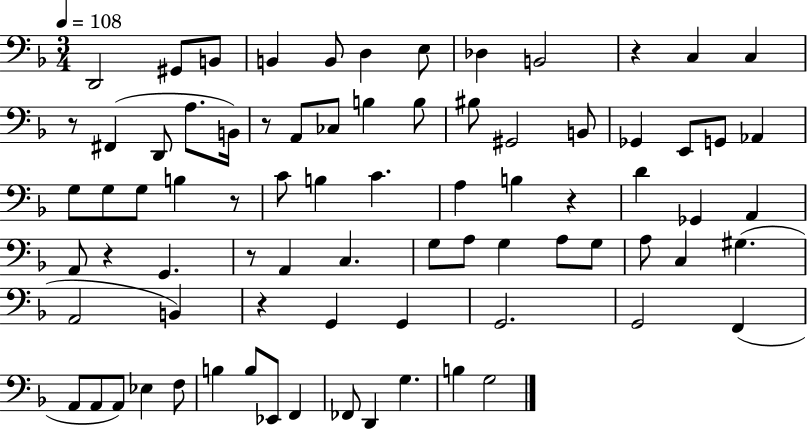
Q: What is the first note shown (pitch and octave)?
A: D2